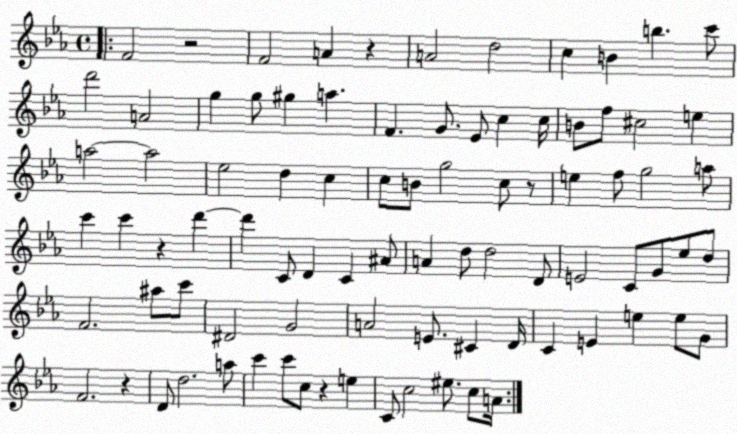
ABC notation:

X:1
T:
M:C
L:1/8
K:Eb
|: F4 z4 | F4 =A2 z2 | =A4 d4 | c2 =B2 =b3 c' |
d'4 =A4 | g2 g ^g2 =a3 | F3 G3/2 E c2 c/2 | =B f ^c4 =e2 |
=a4- =a4 | e4 d2 c2 | c =B g4 c z | =e2 f g4 =a |
c'2 c'2 z2 d'2- | d'2 C D2 C2 ^A | =A2 d d4 D | =E4 C G _e d |
F6 ^a c' | ^D4 G4 | =A4 =E3/2 ^C2 D/2 | C2 =E2 =e2 =e G |
F6 z2 | D d6 =a | c'2 c' c z2 =e2 | C c4 ^e3/2 c =A/2 :|